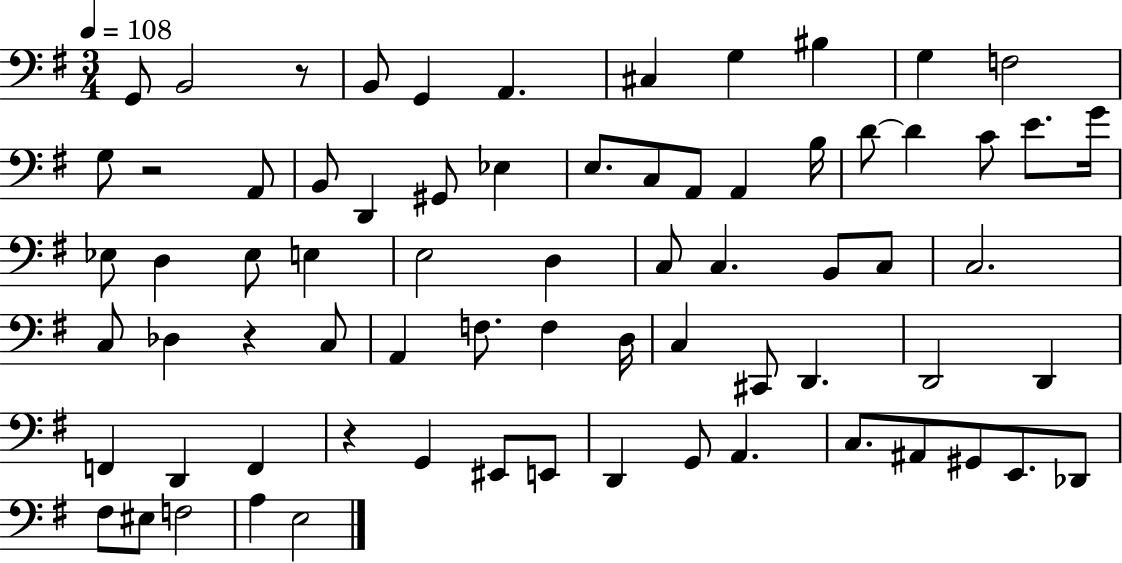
{
  \clef bass
  \numericTimeSignature
  \time 3/4
  \key g \major
  \tempo 4 = 108
  g,8 b,2 r8 | b,8 g,4 a,4. | cis4 g4 bis4 | g4 f2 | \break g8 r2 a,8 | b,8 d,4 gis,8 ees4 | e8. c8 a,8 a,4 b16 | d'8~ d'4 c'8 e'8. g'16 | \break ees8 d4 ees8 e4 | e2 d4 | c8 c4. b,8 c8 | c2. | \break c8 des4 r4 c8 | a,4 f8. f4 d16 | c4 cis,8 d,4. | d,2 d,4 | \break f,4 d,4 f,4 | r4 g,4 eis,8 e,8 | d,4 g,8 a,4. | c8. ais,8 gis,8 e,8. des,8 | \break fis8 eis8 f2 | a4 e2 | \bar "|."
}